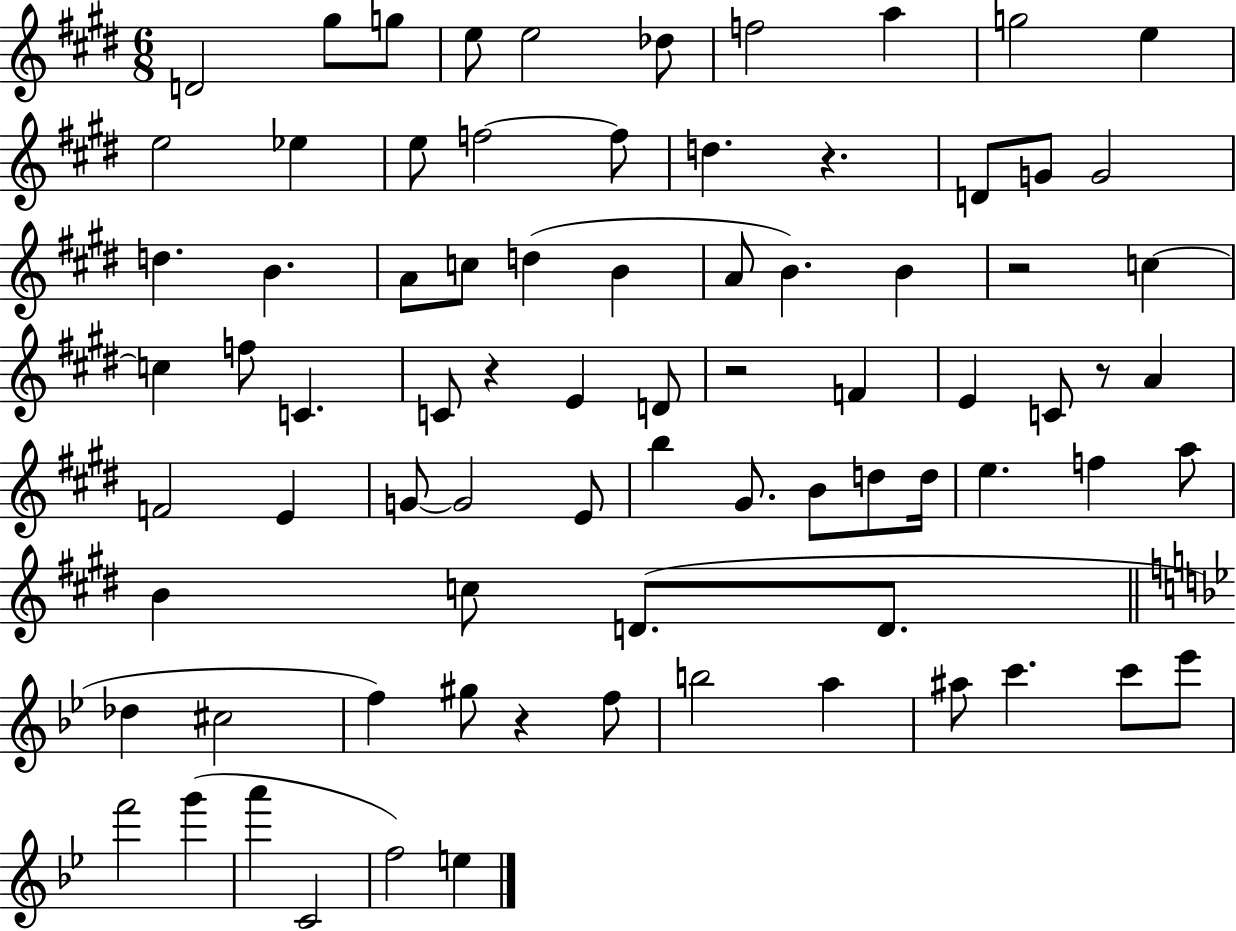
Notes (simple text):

D4/h G#5/e G5/e E5/e E5/h Db5/e F5/h A5/q G5/h E5/q E5/h Eb5/q E5/e F5/h F5/e D5/q. R/q. D4/e G4/e G4/h D5/q. B4/q. A4/e C5/e D5/q B4/q A4/e B4/q. B4/q R/h C5/q C5/q F5/e C4/q. C4/e R/q E4/q D4/e R/h F4/q E4/q C4/e R/e A4/q F4/h E4/q G4/e G4/h E4/e B5/q G#4/e. B4/e D5/e D5/s E5/q. F5/q A5/e B4/q C5/e D4/e. D4/e. Db5/q C#5/h F5/q G#5/e R/q F5/e B5/h A5/q A#5/e C6/q. C6/e Eb6/e F6/h G6/q A6/q C4/h F5/h E5/q